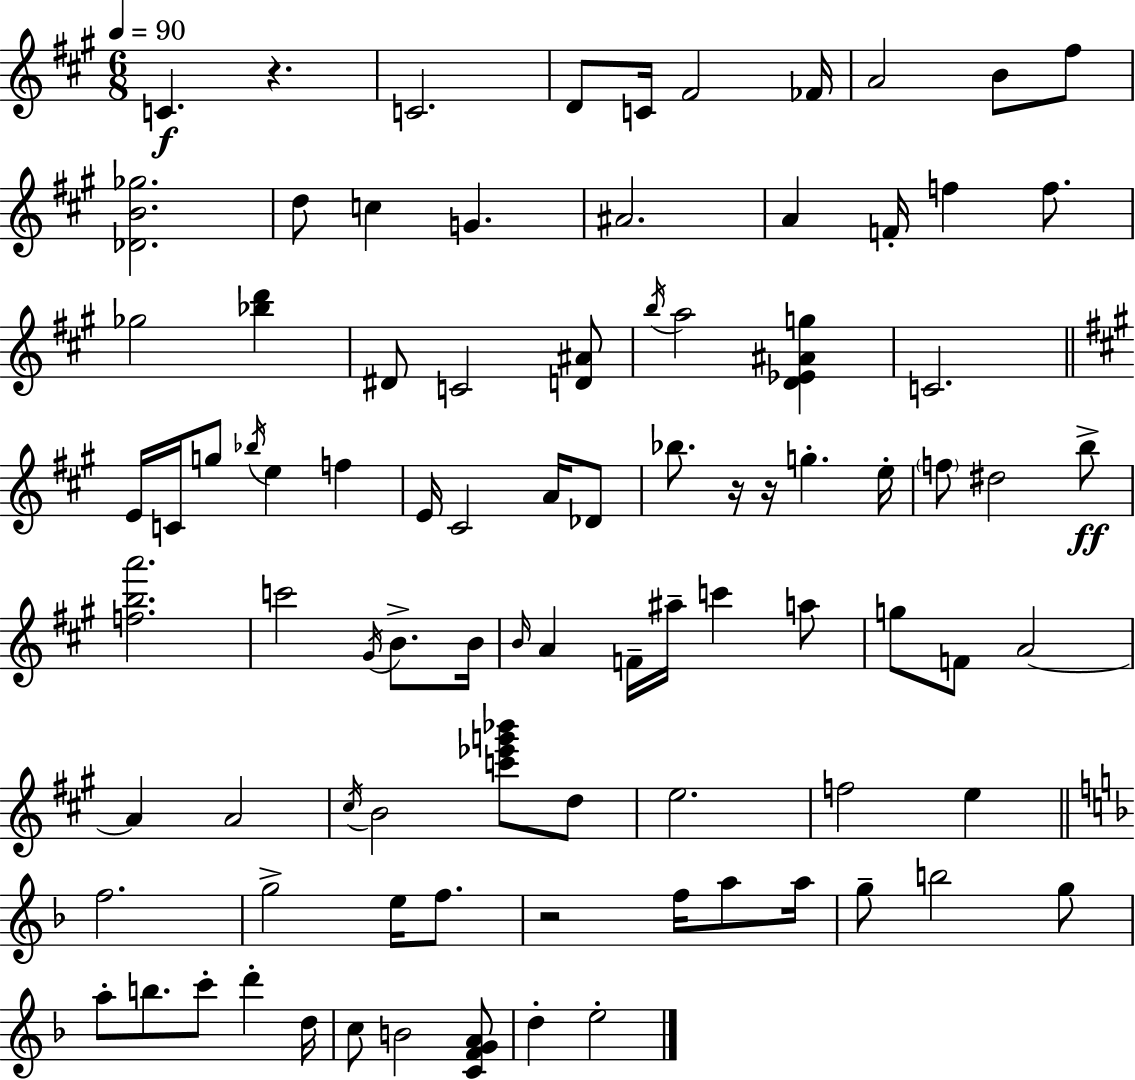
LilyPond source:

{
  \clef treble
  \numericTimeSignature
  \time 6/8
  \key a \major
  \tempo 4 = 90
  c'4.\f r4. | c'2. | d'8 c'16 fis'2 fes'16 | a'2 b'8 fis''8 | \break <des' b' ges''>2. | d''8 c''4 g'4. | ais'2. | a'4 f'16-. f''4 f''8. | \break ges''2 <bes'' d'''>4 | dis'8 c'2 <d' ais'>8 | \acciaccatura { b''16 } a''2 <d' ees' ais' g''>4 | c'2. | \break \bar "||" \break \key a \major e'16 c'16 g''8 \acciaccatura { bes''16 } e''4 f''4 | e'16 cis'2 a'16 des'8 | bes''8. r16 r16 g''4.-. e''16-. | \parenthesize f''8 dis''2 b''8->\ff | \break <f'' b'' a'''>2. | c'''2 \acciaccatura { gis'16 } b'8.-> b'16 | \grace { b'16 } a'4 f'16-- ais''16-- c'''4 a''8 | g''8 f'8 a'2~ | \break a'4 a'2 | \acciaccatura { cis''16 } b'2 <c''' ees''' g''' bes'''>8 d''8 | e''2. | f''2 e''4 | \break \bar "||" \break \key f \major f''2. | g''2-> e''16 f''8. | r2 f''16 a''8 a''16 | g''8-- b''2 g''8 | \break a''8-. b''8. c'''8-. d'''4-. d''16 | c''8 b'2 <c' f' g' a'>8 | d''4-. e''2-. | \bar "|."
}